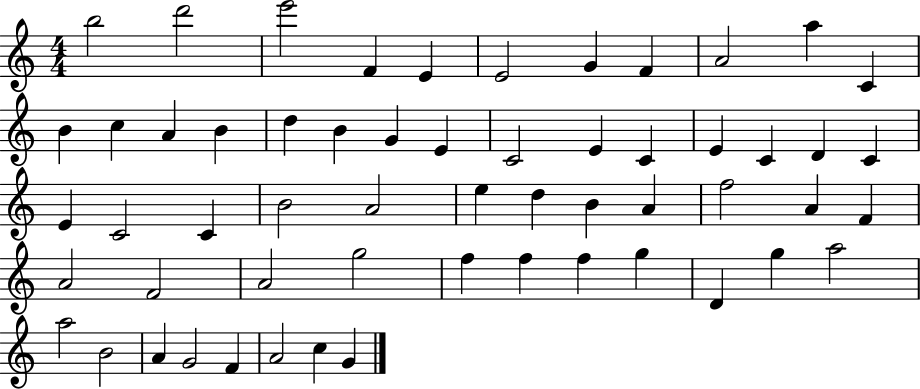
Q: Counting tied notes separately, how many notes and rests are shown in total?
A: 57